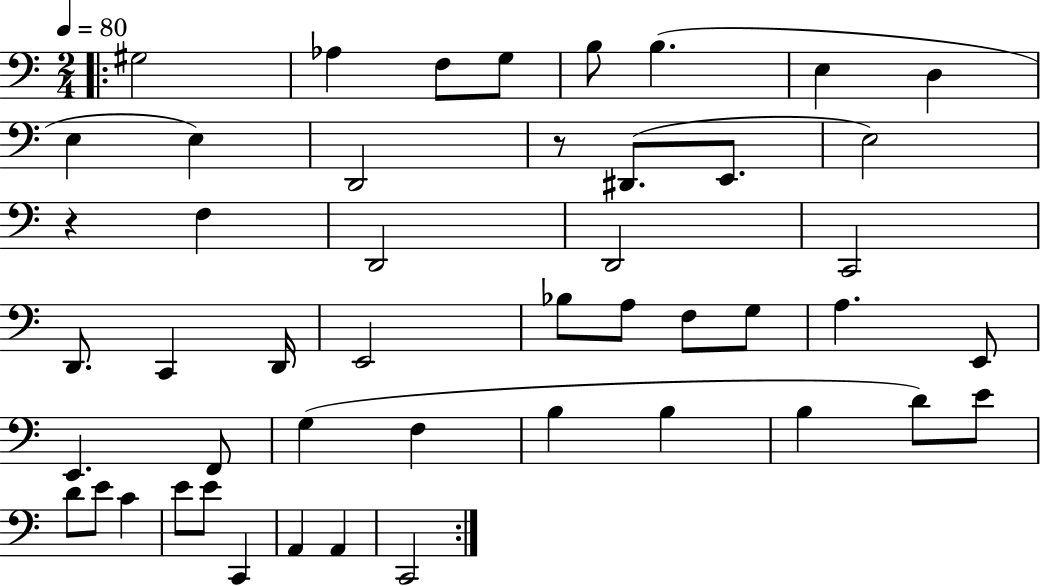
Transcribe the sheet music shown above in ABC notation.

X:1
T:
M:2/4
L:1/8
Q:1/4=80
K:C clef=bass
|: ^G,4 | _A,2 F, G, | B, (B,3 | E,2 D,2 |
E,2 E,2) | D,,4 | z (^D,,3/2 E,,3/2 | E,4) |
z2 F,2 | D,,4 | D,,4 | C,,4 |
D,,3/2 C,,2 D,,/2 | E,,4 | _B, A, F, G, | A,3 E,, |
E,,3 F,, | (G,2 F,2 | B,2 B,2 | B,2 D) E |
D E C2 | E E C,,2 | A,,2 A,,2 | C,,4 :|